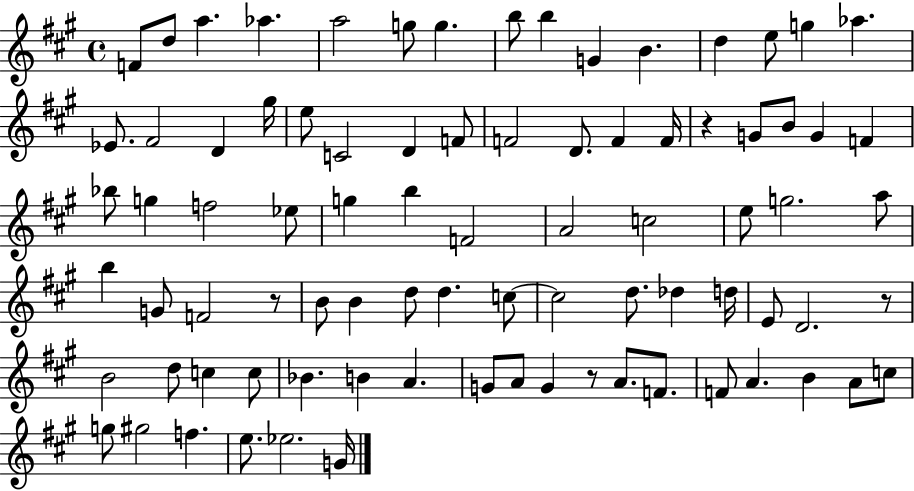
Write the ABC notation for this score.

X:1
T:
M:C
L:1/8
K:A
=F d a3 _a3 | a4 =g =g3 | b b2 =G2 B3 | d2 e =g2 _a3 |
_E3/2 F4 D2 g/2 | e =C4 D2 =F | =F4 D3/2 =F2 =F/2 | z2 =G B =G2 =F2 |
_b =g2 =f4 _e | =g2 b2 =F4 | A4 =c4 | e =g6 a |
b2 =G =F4 z | B B2 d d3 =c- | =c4 d3/2 _d2 =d/2 | E D6 z |
B4 d =c2 =c | _B3 =B2 A3 | =G A =G2 z A3/2 =F3/2 | =F A3 B2 A =c |
=g ^g4 =f3 | e3/2 _e6 =G/2 |]